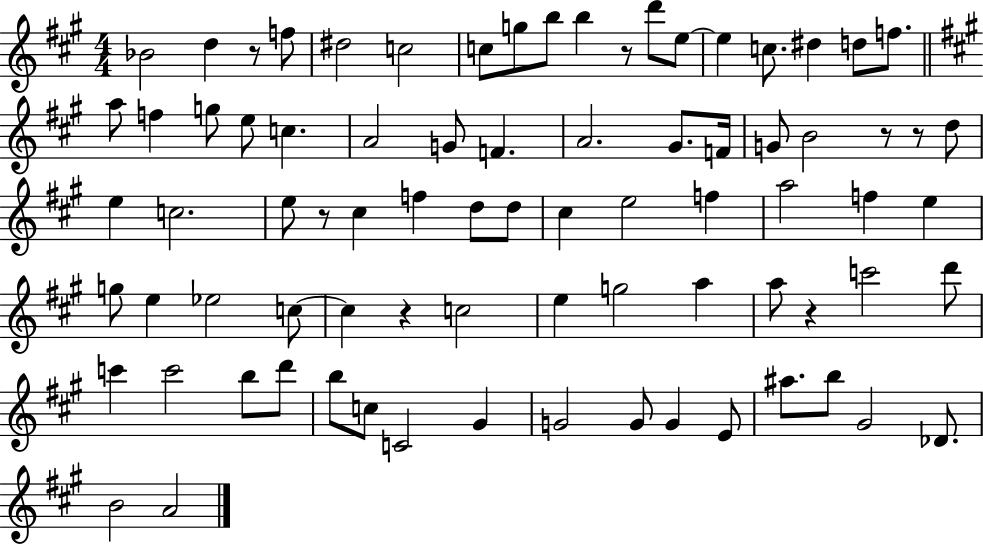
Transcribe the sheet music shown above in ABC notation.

X:1
T:
M:4/4
L:1/8
K:A
_B4 d2 z =f | ^d4 =c4 | =c =g b b2 z d' e- | e2 =c3/2 ^d2 =d =f3/2 ||
K:A
a =f2 =g e =c3 | A4 =G =F3 | A6 G3/2 =F/2 | =G B4 z z d |
e2 =c6 | e z c2 =f2 d d | c2 e4 =f2 | a4 =f2 e2 |
=g e2 _e4 =c- | =c2 z2 =c4 | e2 =g4 a2 | a z2 =c'4 d' |
=c'2 =c'4 b d' | b =c =C4 G2 | =G4 =G =G2 E | ^a3/2 b G4 _D3/2 |
B4 A4 |]